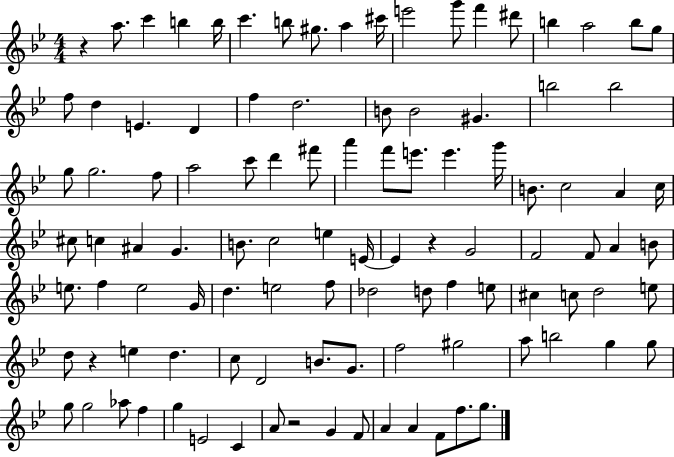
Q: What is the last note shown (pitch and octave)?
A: G5